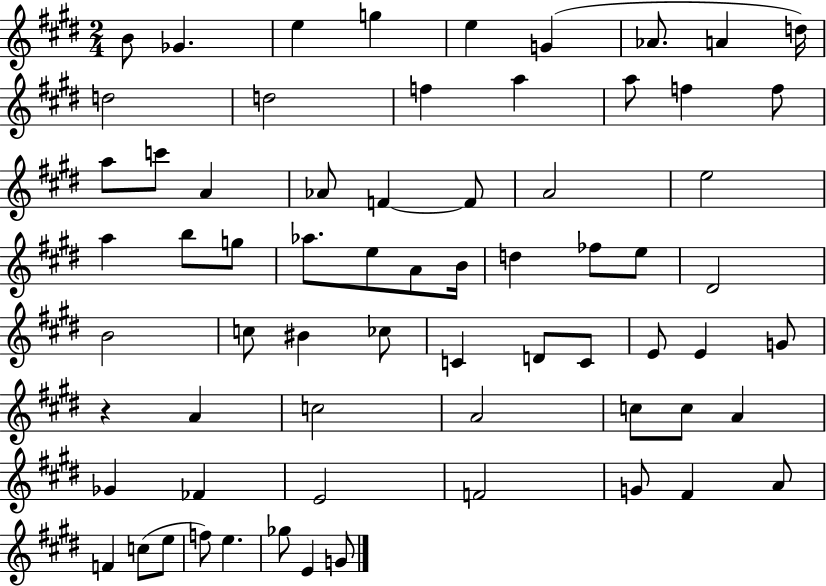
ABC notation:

X:1
T:
M:2/4
L:1/8
K:E
B _G3 | e2 =g2 | e2 (=G2 | _A3/2 =A2 =d/2) |
=d4 | =d4 | =f2 a2 | a =f2 =f |
a =c' A2 | _A =F2- =F | A4 | e4 |
a2 b =g | _a3/2 e =A B/2 | =d2 _f e | D4 |
B4 | =c ^B2 _c | =C2 =D =C | E E2 =G |
z2 A2 | =c4 | A4 | =c =c A2 |
_G2 _F2 | E4 | =F4 | =G F2 A |
=F2 (=c e | =f) e3 | _g E2 =G |]